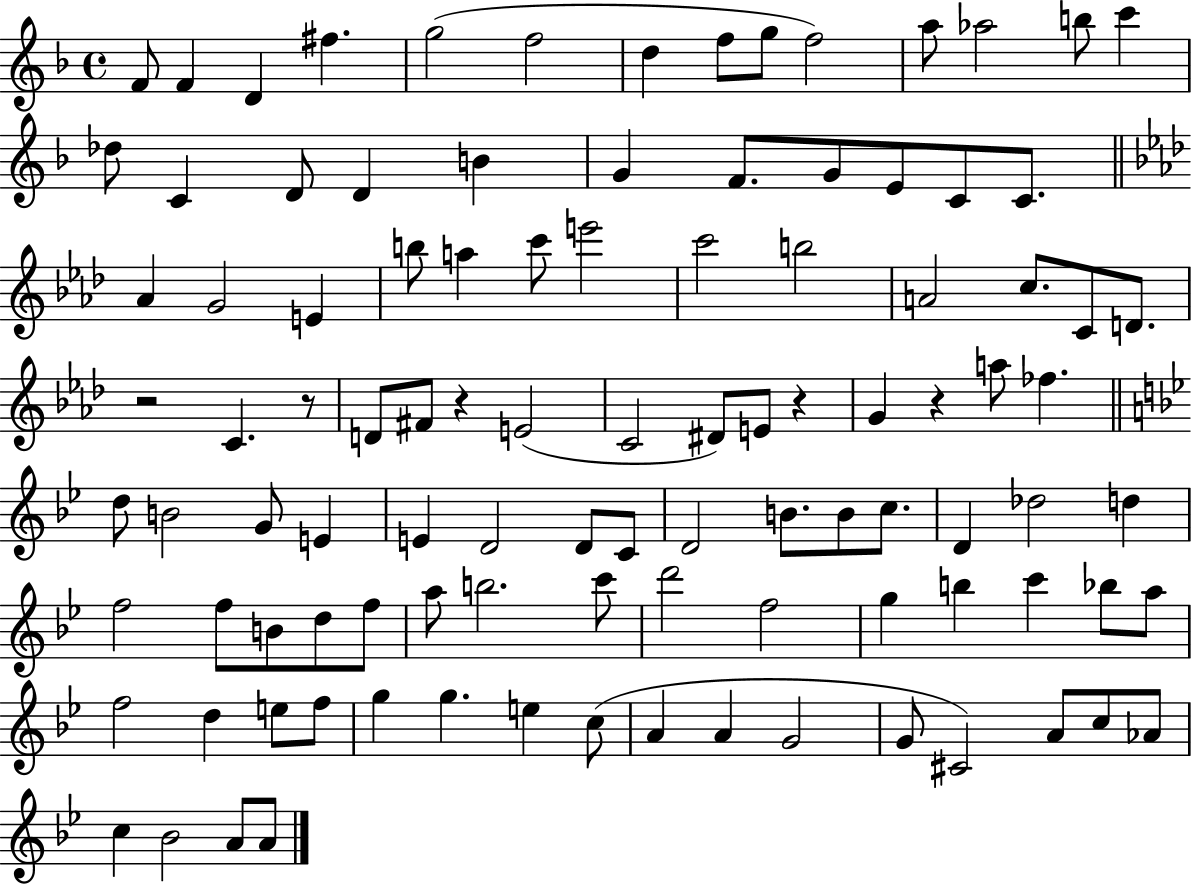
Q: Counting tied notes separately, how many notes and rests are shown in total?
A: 103